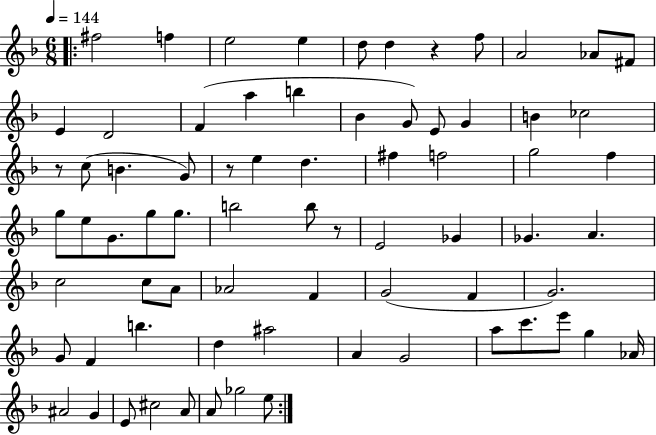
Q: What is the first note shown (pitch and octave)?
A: F#5